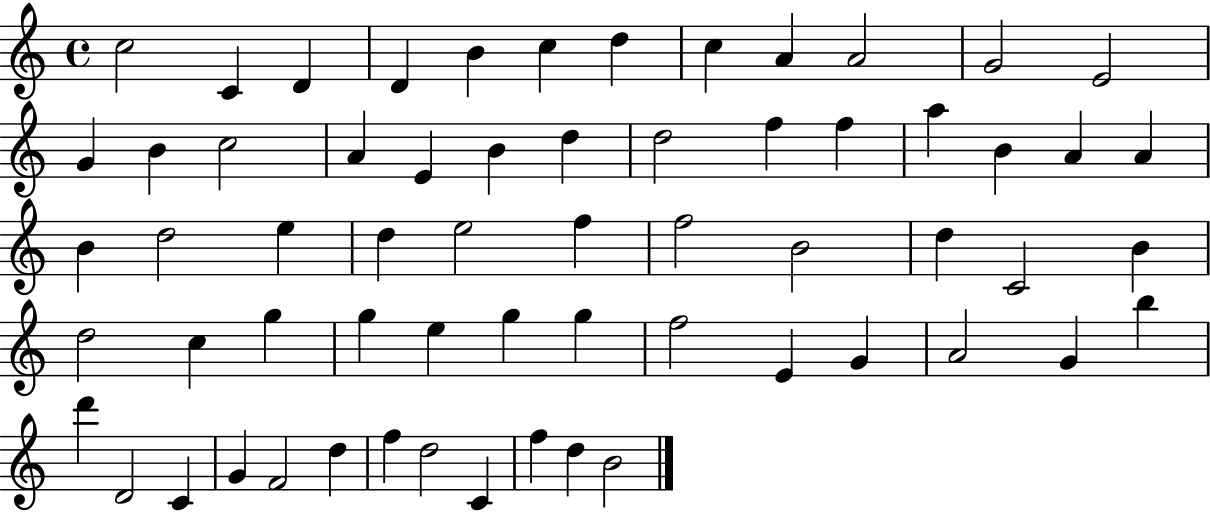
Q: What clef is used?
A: treble